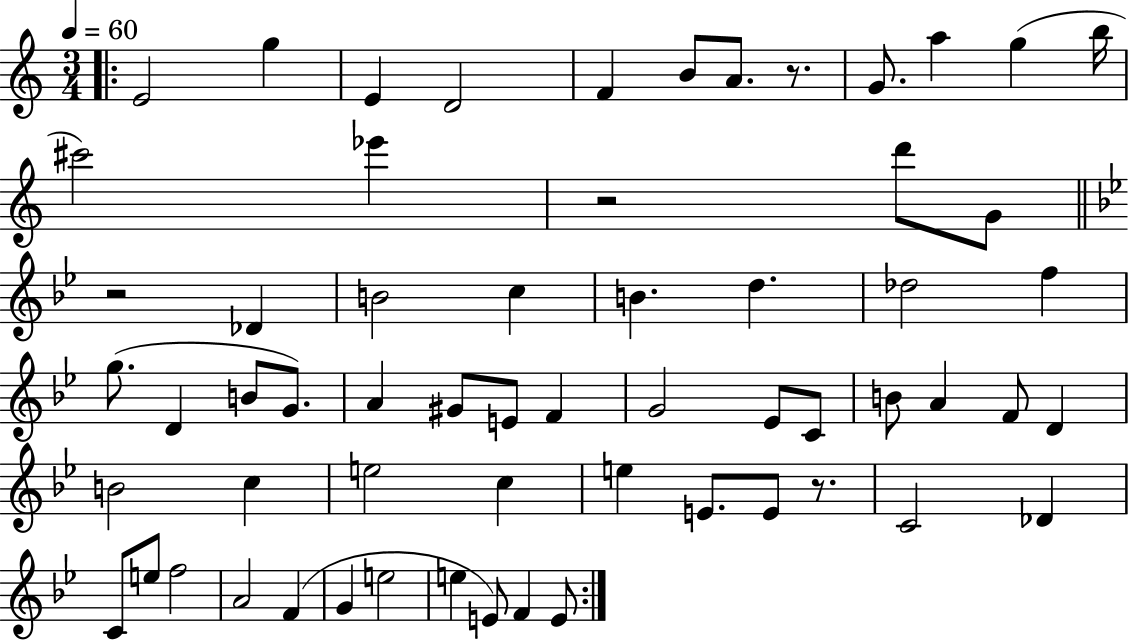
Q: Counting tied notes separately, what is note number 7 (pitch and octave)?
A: A4